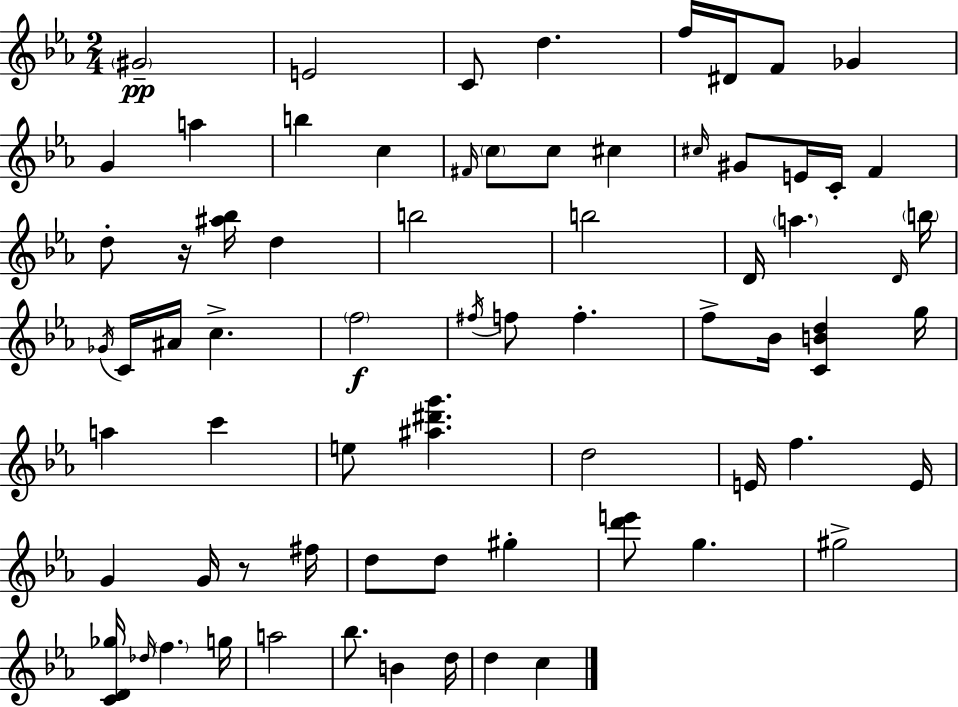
G#4/h E4/h C4/e D5/q. F5/s D#4/s F4/e Gb4/q G4/q A5/q B5/q C5/q {F#4/s} C5/e C5/e C#5/q {C#5/s} G#4/e E4/s C4/s F4/q D5/e R/s [A#5,Bb5]/s D5/q B5/h B5/h D4/s A5/q. {D4/s} B5/s {Gb4/s} C4/s A#4/s C5/q. F5/h {F#5/s} F5/e F5/q. F5/e Bb4/s [C4,B4,D5]/q G5/s A5/q C6/q E5/e [A#5,D#6,G6]/q. D5/h E4/s F5/q. E4/s G4/q G4/s R/e F#5/s D5/e D5/e G#5/q [D6,E6]/e G5/q. G#5/h [C4,D4,Gb5]/s {Db5/s} F5/q. G5/s A5/h Bb5/e. B4/q D5/s D5/q C5/q